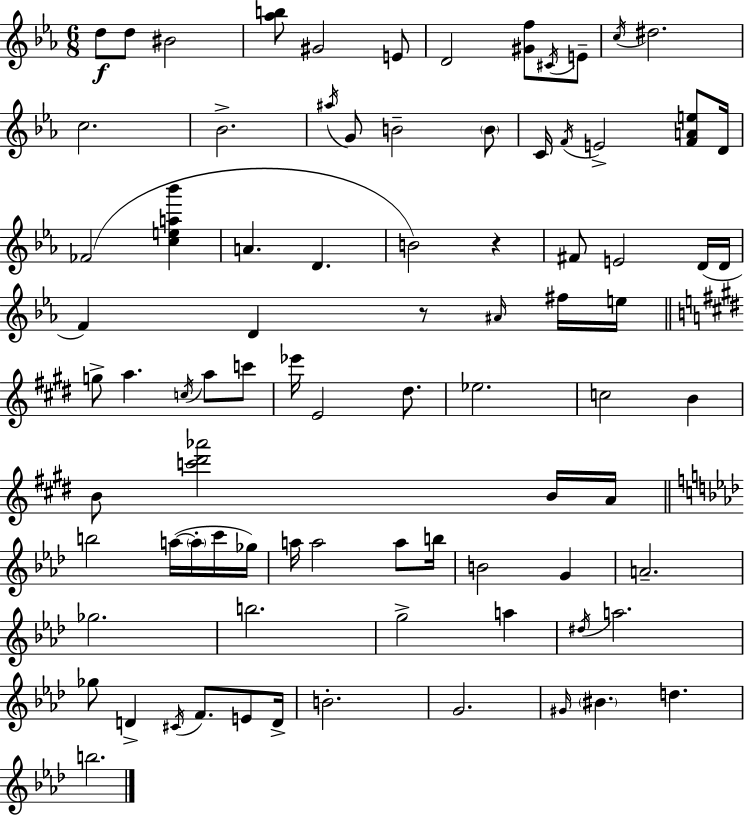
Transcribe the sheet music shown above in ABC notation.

X:1
T:
M:6/8
L:1/8
K:Cm
!f!d d ^B4 | [a=b] ^G4 =E | D4 [^Gf] {/^C/2} !tenuto!=E | {/c/2} ^d6 |
c6 | !accent!B6 | {/^a/2} G !tenuto!=B4 =B | C/2 {/F/2} !accent!=E4 [F=A=e] D/2 |
(_F4 [c=e=ab']2 | =A3 D3 | =B4) z2 | ^F =E4 (D/2 D/2 |
F2) D2 z {^A/2} ^f/2 =e/2 ||
K:E
!accent!=g a3 {/=c/2} a =c' | _e'/2 =E4 d3/2 | _e6 | =c4 B2 |
B [=c'd'_a']4 B/2 =A/2 ||
K:Ab
=b4 (=a/2- .=a/2 c'/2 _g/2) | =a/2 =a4 =a =b/2 | =B4 G2 | !tenuto!=A6 |
_g6 | =b6 | !accent!g4 =a2 | {/^d/2} =a6 |
_g !accent!=D2 {/^C/2} F3/2 =E !accent!=D/2 | .=B6 | G6 | {^G/2} ^B3 =d3 |
=b6 |]